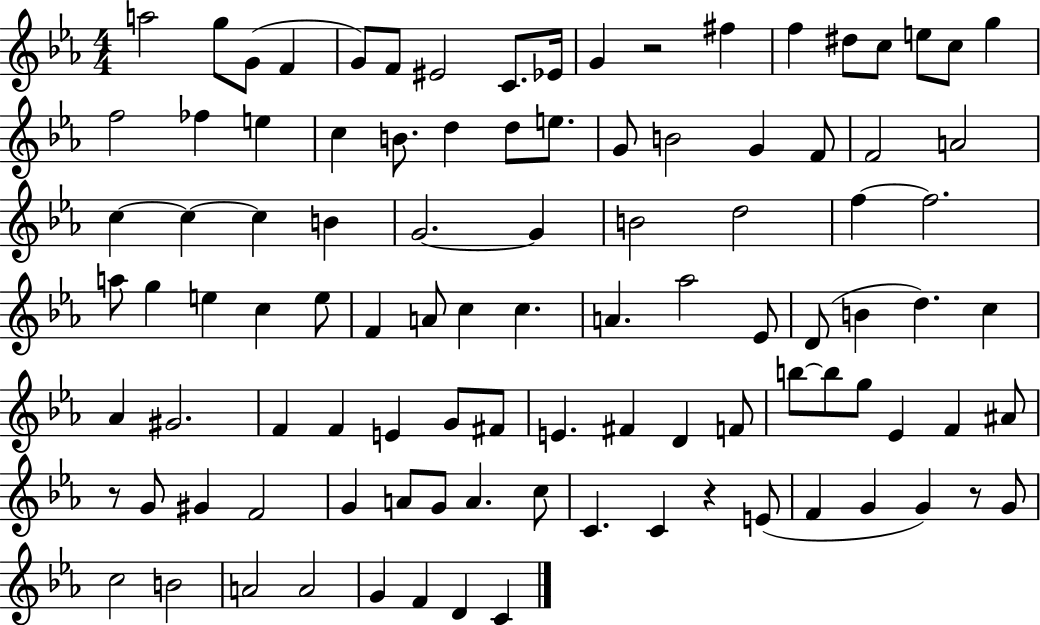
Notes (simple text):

A5/h G5/e G4/e F4/q G4/e F4/e E#4/h C4/e. Eb4/s G4/q R/h F#5/q F5/q D#5/e C5/e E5/e C5/e G5/q F5/h Fb5/q E5/q C5/q B4/e. D5/q D5/e E5/e. G4/e B4/h G4/q F4/e F4/h A4/h C5/q C5/q C5/q B4/q G4/h. G4/q B4/h D5/h F5/q F5/h. A5/e G5/q E5/q C5/q E5/e F4/q A4/e C5/q C5/q. A4/q. Ab5/h Eb4/e D4/e B4/q D5/q. C5/q Ab4/q G#4/h. F4/q F4/q E4/q G4/e F#4/e E4/q. F#4/q D4/q F4/e B5/e B5/e G5/e Eb4/q F4/q A#4/e R/e G4/e G#4/q F4/h G4/q A4/e G4/e A4/q. C5/e C4/q. C4/q R/q E4/e F4/q G4/q G4/q R/e G4/e C5/h B4/h A4/h A4/h G4/q F4/q D4/q C4/q